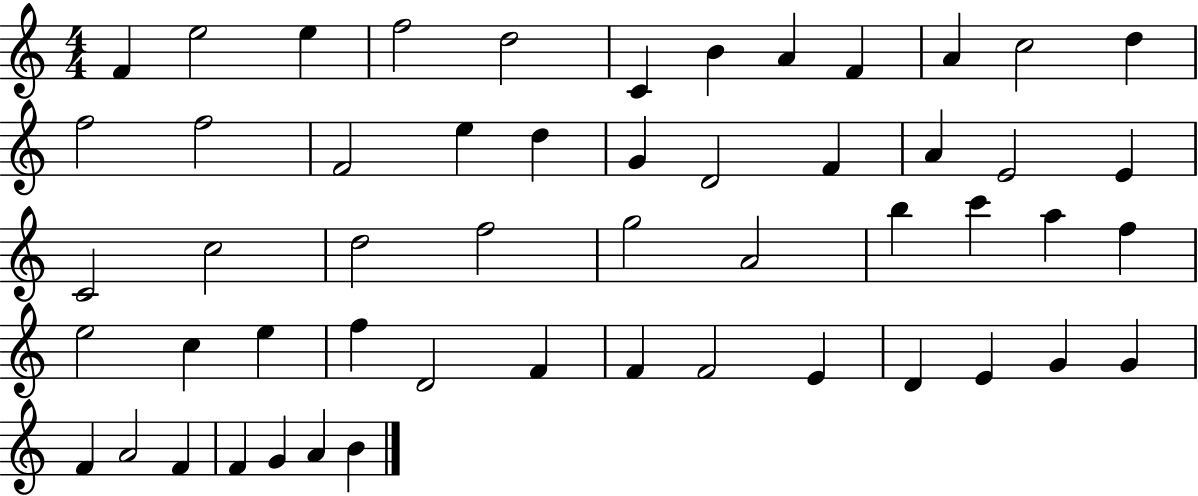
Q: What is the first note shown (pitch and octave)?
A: F4